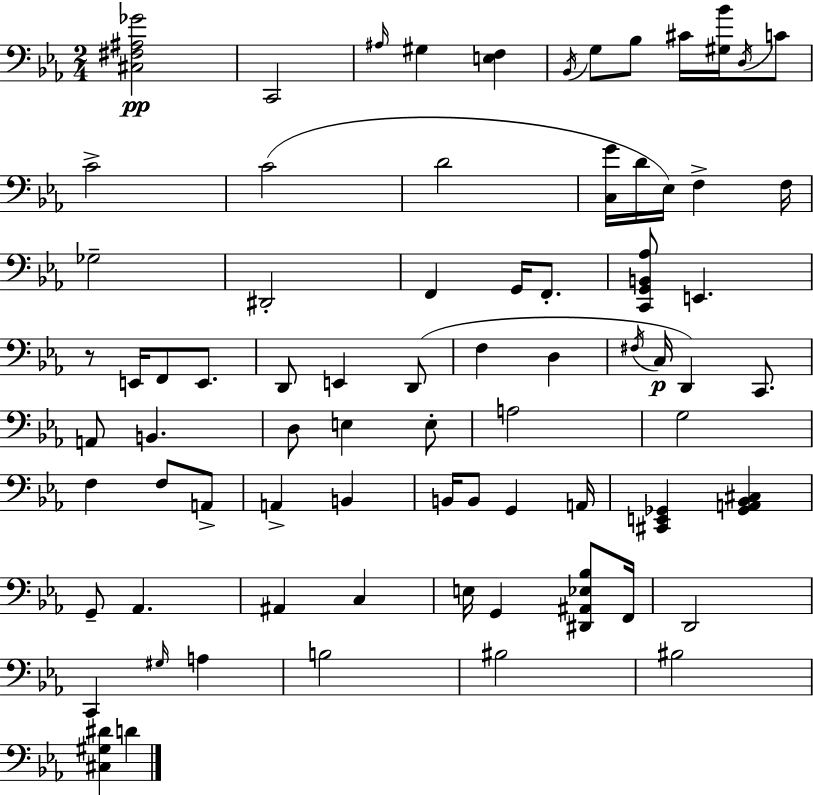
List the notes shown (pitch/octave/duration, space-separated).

[C#3,F#3,A#3,Gb4]/h C2/h {A#3/s} G#3/q [E3,F3]/q {Bb2/s} G3/e Bb3/e C#4/s [G#3,Bb4]/s {D3/s} C4/e C4/h C4/h D4/h [C3,G4]/s D4/s Eb3/s F3/q F3/s Gb3/h D#2/h F2/q G2/s F2/e. [C2,G2,B2,Ab3]/e E2/q. R/e E2/s F2/e E2/e. D2/e E2/q D2/e F3/q D3/q {F#3/s} C3/s D2/q C2/e. A2/e B2/q. D3/e E3/q E3/e A3/h G3/h F3/q F3/e A2/e A2/q B2/q B2/s B2/e G2/q A2/s [C#2,E2,Gb2]/q [Gb2,A2,Bb2,C#3]/q G2/e Ab2/q. A#2/q C3/q E3/s G2/q [D#2,A#2,Eb3,Bb3]/e F2/s D2/h C2/q {G#3/s} A3/q B3/h B#3/h B#3/h [C#3,G#3,D#4]/q D4/q